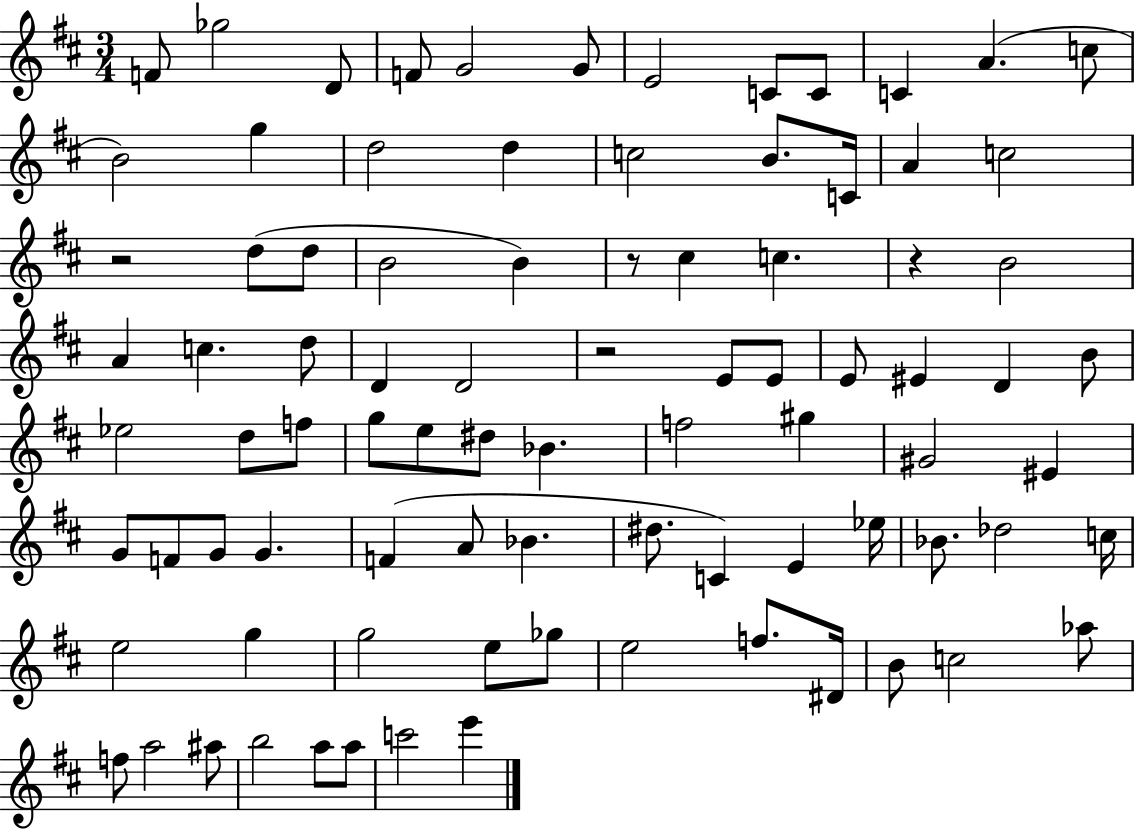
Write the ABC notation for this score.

X:1
T:
M:3/4
L:1/8
K:D
=F _g4 D | =F G4 G | E4 =C =C | =C2 (A3 =c |
B4) g2 | d4 d2 | =c4 B3/2 =C/2 | A2 =c4 |
z4 (d d | B4 B2) | z c2 =c3 | z2 B4 |
A2 =c3 d | D2 D4 | z4 E E | E ^E2 D2 B |
_e4 d =f | g e ^d _B3 | =f4 ^g2 | ^G4 ^E2 |
G =F G G3 | (=F2 A _B3 | ^d3/2 =C2) E2 _e/2 | _B3/2 _d4 =c/2 |
e4 g2 | g4 e _g | e4 =f3/2 ^D/2 | B =c4 _a |
=f a4 ^a | b4 a a | =c'4 e'2 |]